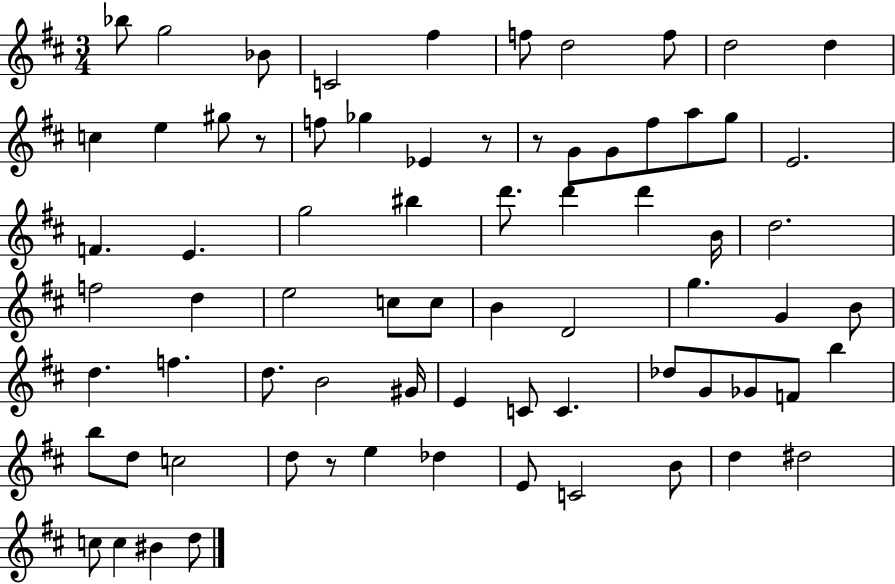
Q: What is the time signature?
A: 3/4